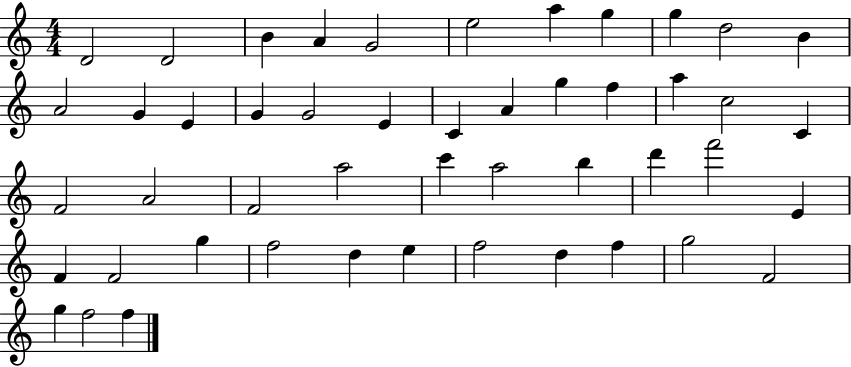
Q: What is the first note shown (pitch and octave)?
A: D4